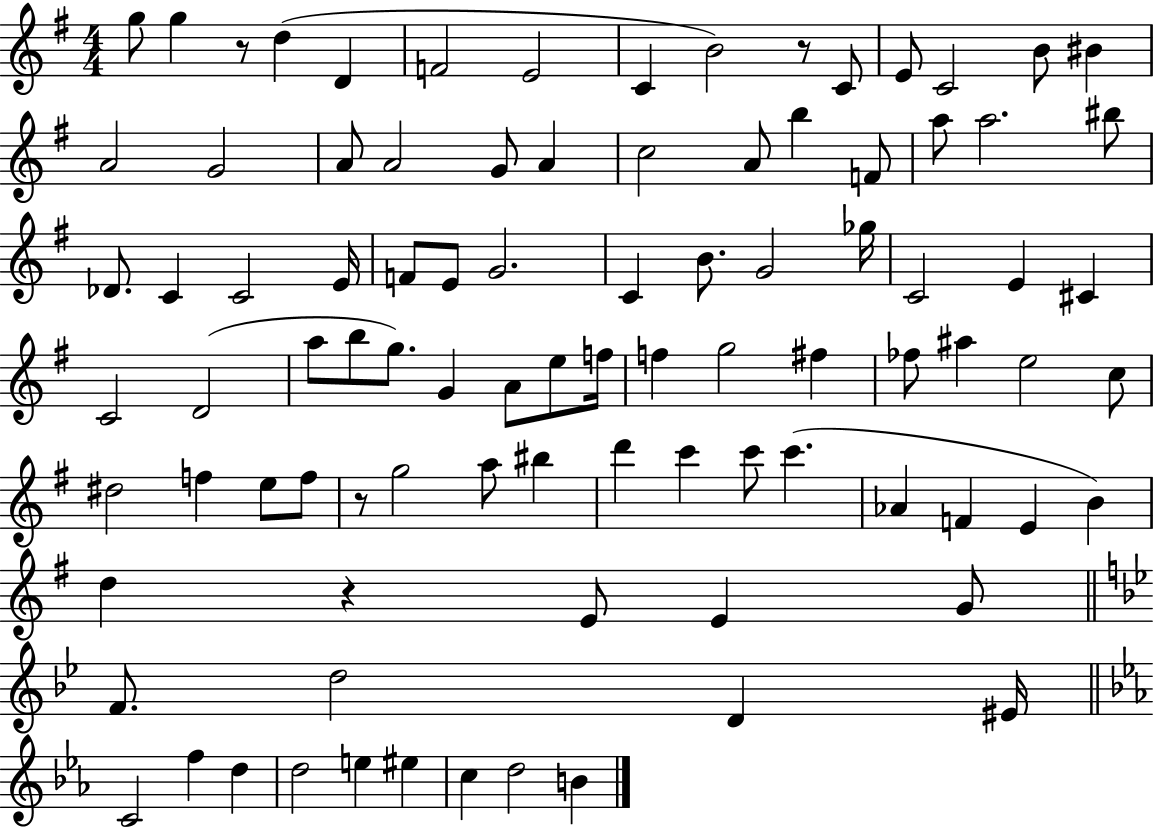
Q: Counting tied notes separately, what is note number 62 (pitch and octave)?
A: A5